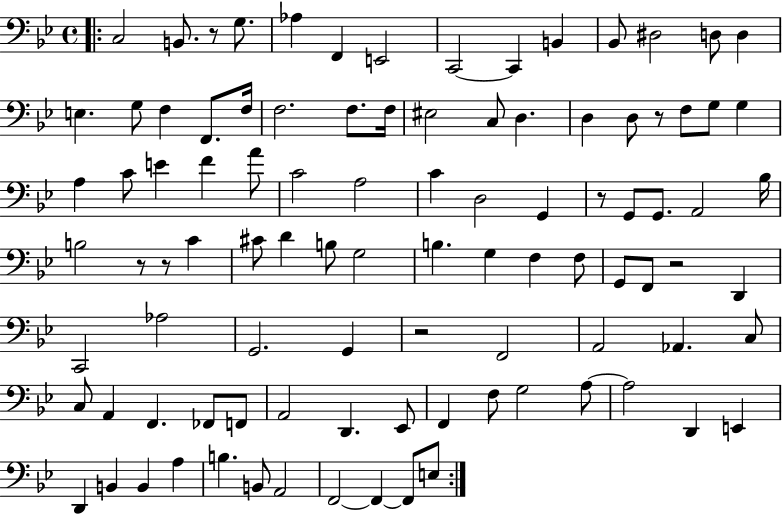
{
  \clef bass
  \time 4/4
  \defaultTimeSignature
  \key bes \major
  \repeat volta 2 { \bar ".|:" c2 b,8. r8 g8. | aes4 f,4 e,2 | c,2~ c,4 b,4 | bes,8 dis2 d8 d4 | \break e4. g8 f4 f,8. f16 | f2. f8. f16 | eis2 c8 d4. | d4 d8 r8 f8 g8 g4 | \break a4 c'8 e'4 f'4 a'8 | c'2 a2 | c'4 d2 g,4 | r8 g,8 g,8. a,2 bes16 | \break b2 r8 r8 c'4 | cis'8 d'4 b8 g2 | b4. g4 f4 f8 | g,8 f,8 r2 d,4 | \break c,2 aes2 | g,2. g,4 | r2 f,2 | a,2 aes,4. c8 | \break c8 a,4 f,4. fes,8 f,8 | a,2 d,4. ees,8 | f,4 f8 g2 a8~ | a2 d,4 e,4 | \break d,4 b,4 b,4 a4 | b4. b,8 a,2 | f,2~ f,4~ f,8 e8 | }
}